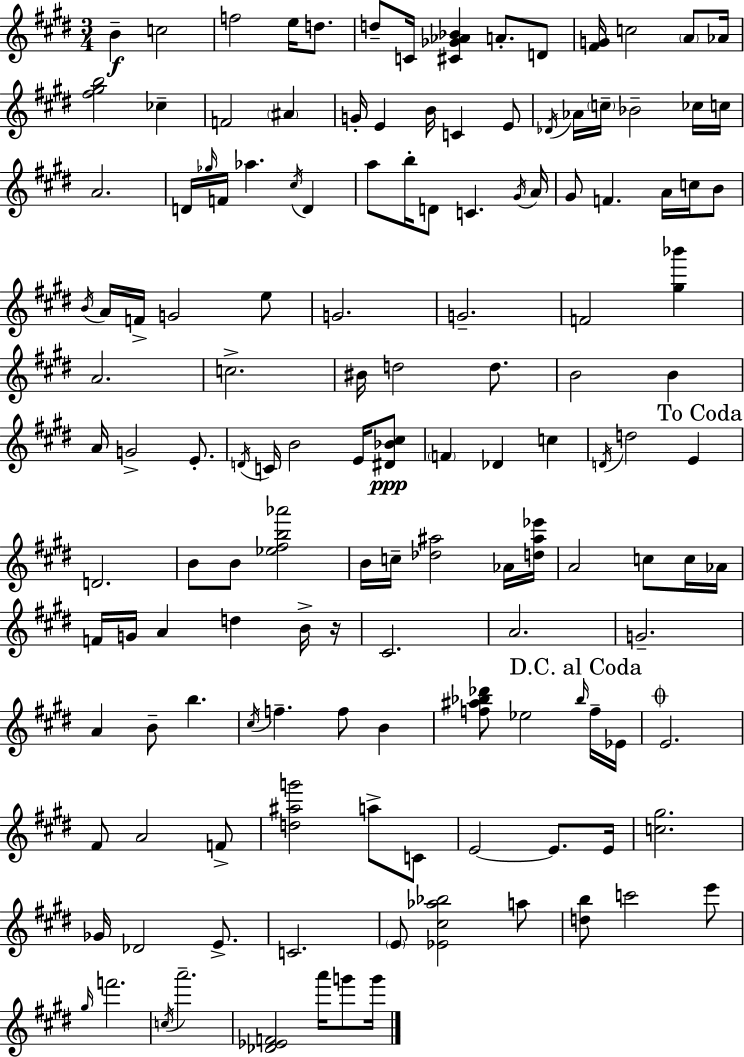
X:1
T:
M:3/4
L:1/8
K:E
!f!!tenuto!B2 =c4 | =f4 e/2 =d3/2 | !tenuto!=d =C/2 [^C_G_A_B]2 .=A3/2 =D | [F=G]/2 =c4 A _A/2 |
[fgb]4 !tenuto!_c2 | =F4 ^A2 | .=G/2 E2 B/2 =C2 E | {/_D/2} _A/2 !tenuto!=c/2 !tenuto!_B4 _c/2 =c/2 |
A6 | =D/2 {_g/2} =F/2 _a3 {/c/2} =D2 | a .b/2 =D =C3 {/G/2} A/2 | G =F3 A/2 =c/2 B |
{/B/2} A/2 !accent!=F/2 =G4 e | =G6 | !tenuto!=G6 | =F4 [g_b']2 |
A6 | !accent!=c6 | ^B/2 =d4 =d3/2 | B4 B2 |
A/2 !accent!=G4 .E3/2 | {/=D/2} =C/2 B4 E/2 !ppp![^D_B^c] | =F2 _D2 =c2 | {/=D/2} =d4 E2 "^To Coda"|
=D6 | B B [_efb_a']4 | B/2 !tenuto!=c/2 [_d^a]4 _A/2 [=d^a_e']/2 | A4 =c =c/2 _A/2 |
=F/2 =G/2 A2 =d2 !accent!B/2 z/2 | C6 | A6 | !tenuto!=G6 |
A2 !tenuto!B b3 | {/c/2} !tenuto!=f3 =f B2 | [=f^a_b_d'] _e4 {_b/2} !tenuto!=f/2 _E/2 "^D.C. al Coda"| !coda!E6 |
F A4 !accent!=F | [=d^a=g']4 !accent!=a =C | E4- E3/2 E/2 | [=cg]6 |
_G/2 _D4 !accent!E3/2 | =C6 | E [_Ec_a_b]4 =a | [=db] =c'4 e' |
{g/2} =f'6 | {/=c/2} !tenuto!a'6 | [_D_E=F]4 a'/2 =g' =g'/2 |]